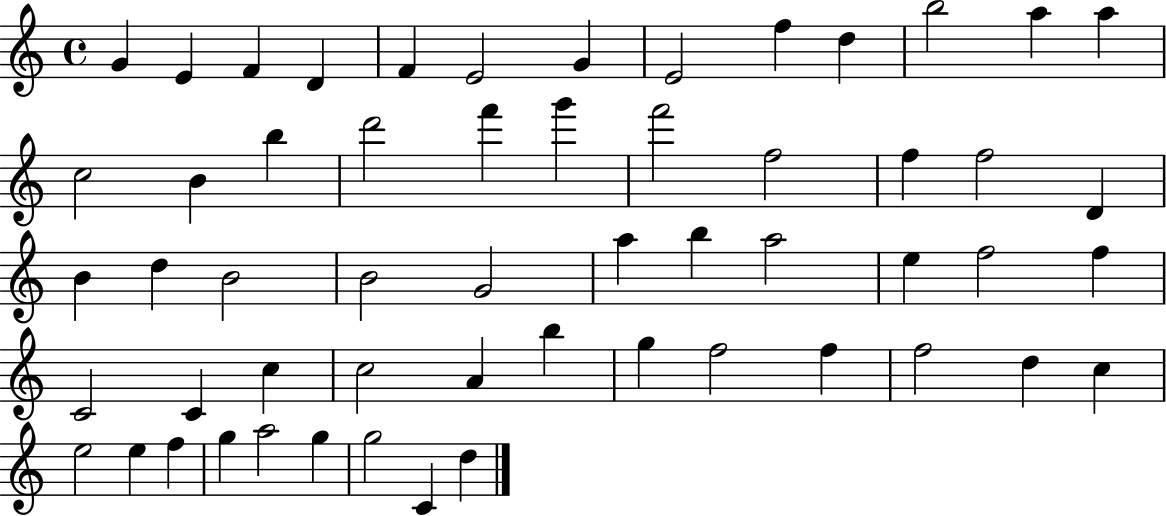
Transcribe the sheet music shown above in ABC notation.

X:1
T:
M:C
L:1/8
K:C
G2 E2 F2 D2 | F2 E4 G2 | E4 f2 d2 | b4 a2 a2 |
c4 B2 b2 | d'4 f'2 g'2 | f'4 f4 | f2 f4 D2 |
B2 d2 B4 | B4 G4 | a2 b2 a4 | e2 f4 f2 |
C4 C2 c2 | c4 A2 b2 | g2 f4 f2 | f4 d2 c2 |
e4 e2 f2 | g2 a4 g2 | g4 C2 d2 |]